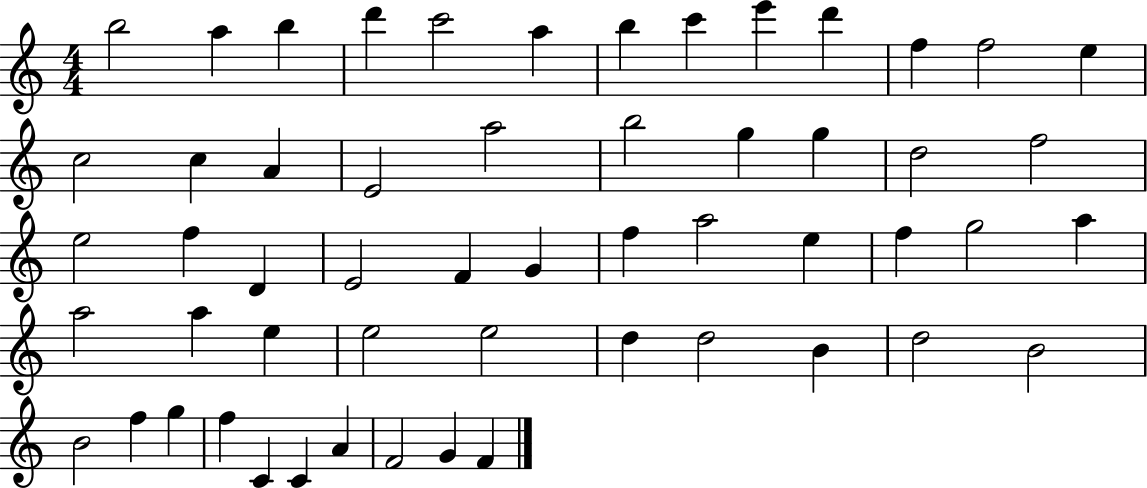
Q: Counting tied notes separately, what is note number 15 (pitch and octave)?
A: C5